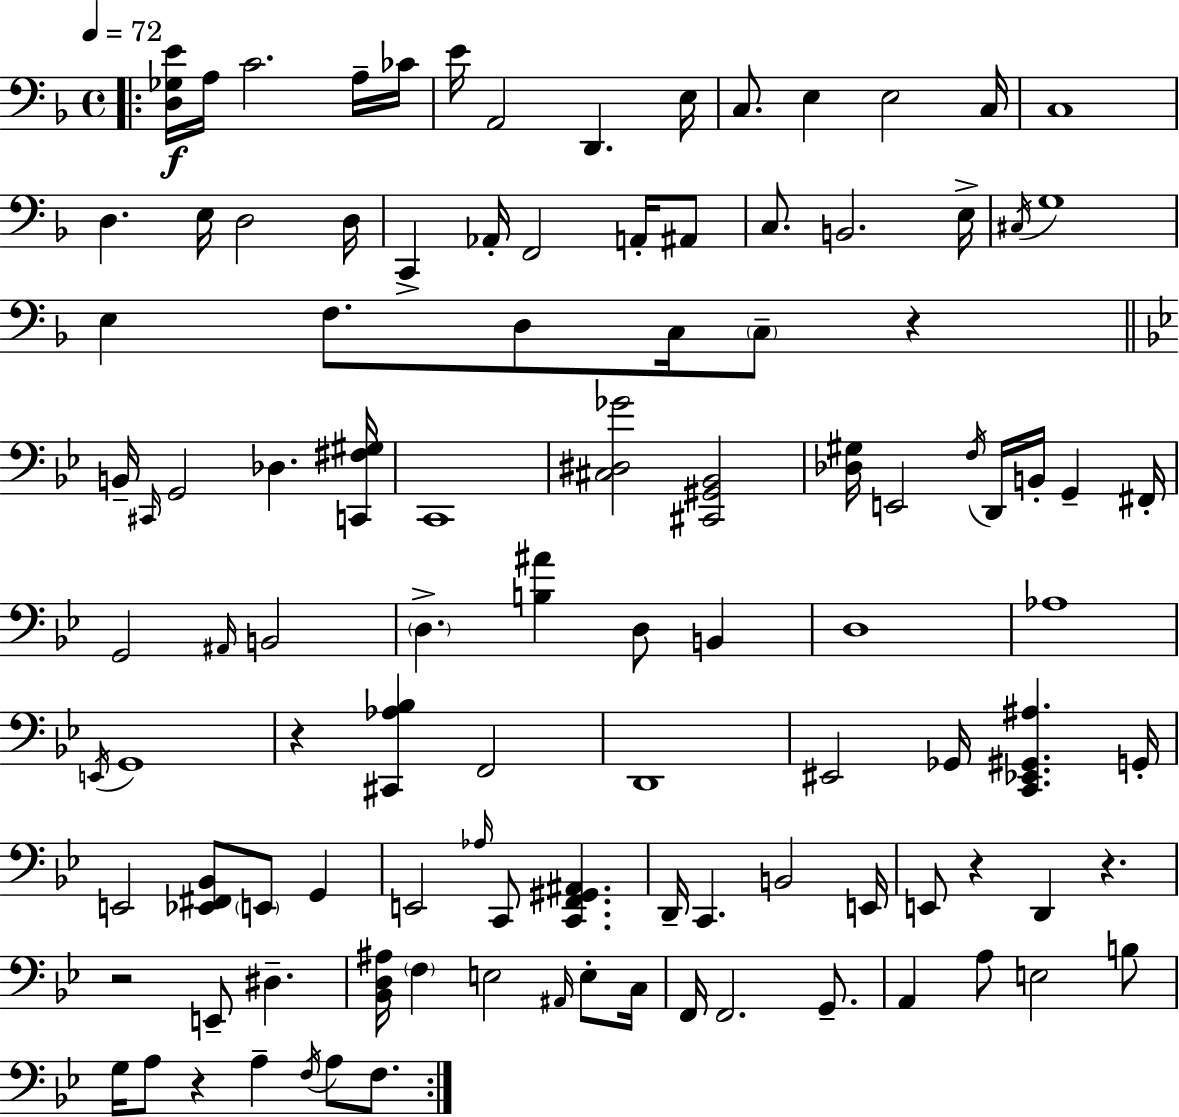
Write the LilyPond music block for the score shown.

{
  \clef bass
  \time 4/4
  \defaultTimeSignature
  \key f \major
  \tempo 4 = 72
  \repeat volta 2 { \bar ".|:" <d ges e'>16\f a16 c'2. a16-- ces'16 | e'16 a,2 d,4. e16 | c8. e4 e2 c16 | c1 | \break d4. e16 d2 d16 | c,4-> aes,16-. f,2 a,16-. ais,8 | c8. b,2. e16-> | \acciaccatura { cis16 } g1 | \break e4 f8. d8 c16 \parenthesize c8-- r4 | \bar "||" \break \key bes \major b,16-- \grace { cis,16 } g,2 des4. <c, fis gis>16 | c,1 | <cis dis ges'>2 <cis, gis, bes,>2 | <des gis>16 e,2 \acciaccatura { f16 } d,16 b,16-. g,4-- fis,16-. | \break g,2 \grace { ais,16 } b,2 | \parenthesize d4.-> <b ais'>4 d8 b,4 | d1 | aes1 | \break \acciaccatura { e,16 } g,1 | r4 <cis, aes bes>4 f,2 | d,1 | eis,2 ges,16 <c, ees, gis, ais>4. g,16-. | \break e,2 <ees, fis, bes,>8 \parenthesize e,8 g,4 | e,2 \grace { aes16 } c,8 <c, f, gis, ais,>4. | d,16-- c,4. b,2 e,16 | e,8 r4 d,4 r4. | \break r2 e,8-- dis4.-- | <bes, d ais>16 \parenthesize f4 e2 \grace { ais,16 } e8-. c16 | f,16 f,2. g,8.-- | a,4 a8 e2 b8 | \break g16 a8 r4 a4-- \acciaccatura { f16 } a8 f8. | }
}